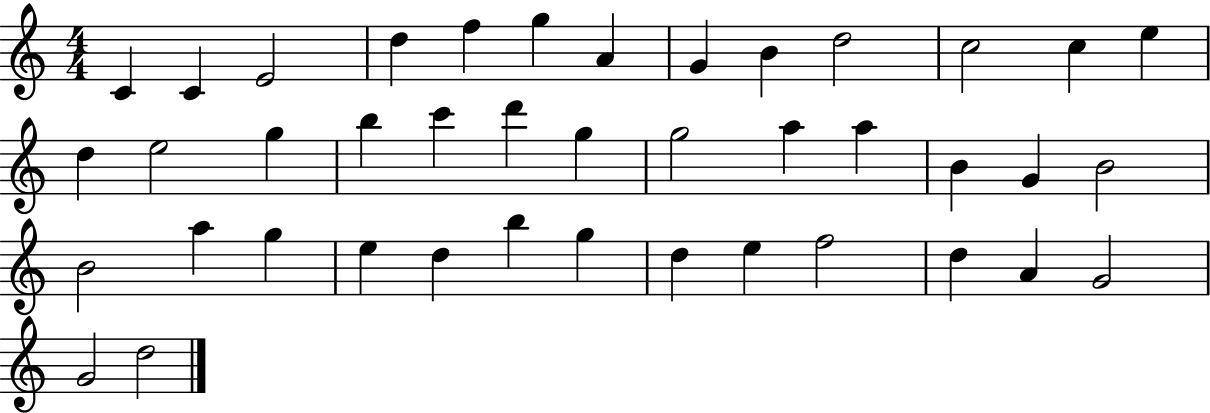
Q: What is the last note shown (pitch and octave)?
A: D5